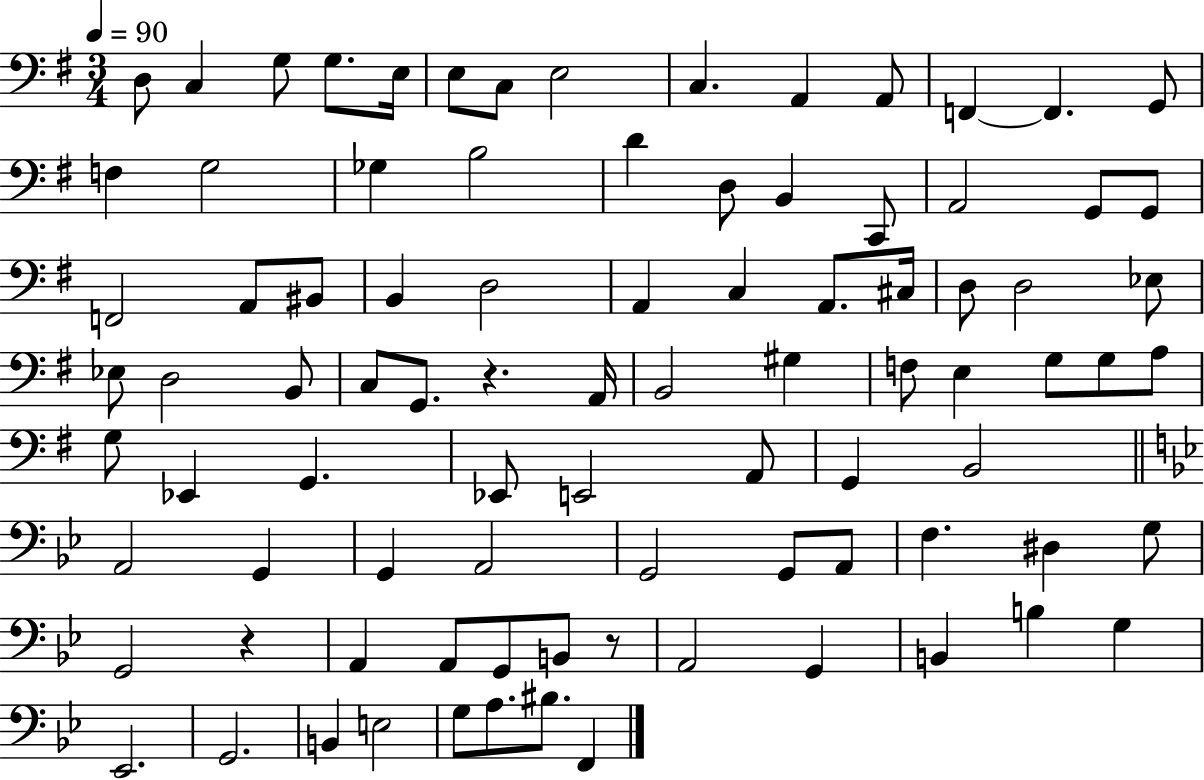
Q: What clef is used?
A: bass